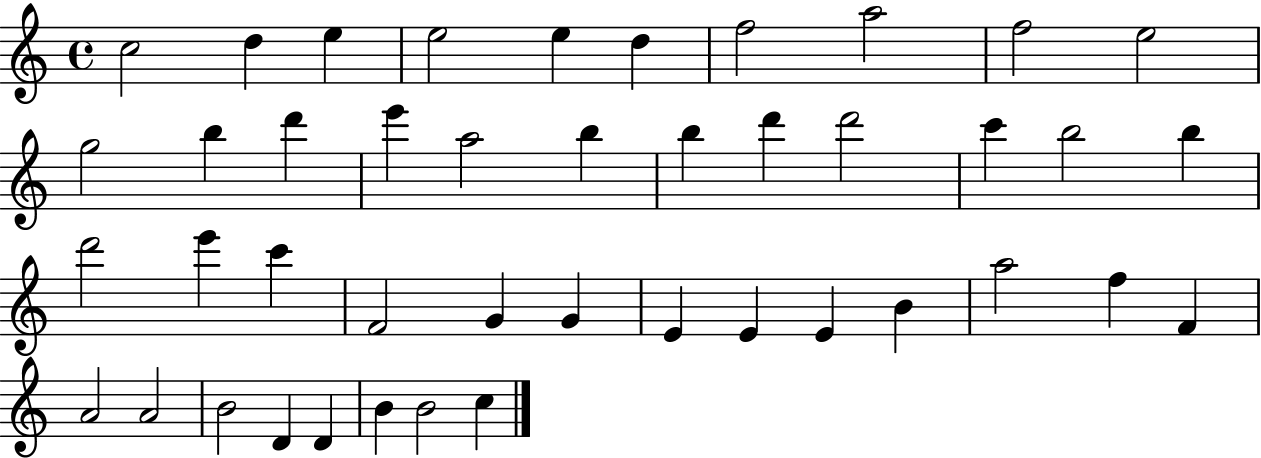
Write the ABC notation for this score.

X:1
T:
M:C
L:1/8
K:C
c4 d2 e2 | e4 e2 d2 | f4 a4 | f4 e4 |
g4 b2 d'2 | e'2 a4 b2 | b2 d'2 d'4 | c'2 b4 b2 |
d'4 e'2 c'2 | F4 G2 G2 | E2 E2 E2 B2 | a4 f2 F2 |
A4 A4 | B4 D2 D2 | B2 B4 c2 |]